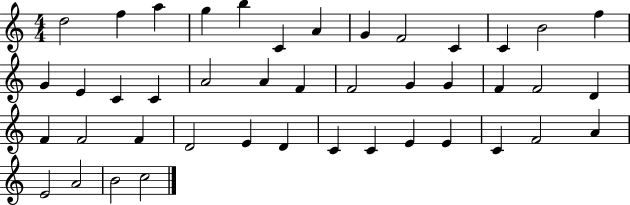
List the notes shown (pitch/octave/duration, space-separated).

D5/h F5/q A5/q G5/q B5/q C4/q A4/q G4/q F4/h C4/q C4/q B4/h F5/q G4/q E4/q C4/q C4/q A4/h A4/q F4/q F4/h G4/q G4/q F4/q F4/h D4/q F4/q F4/h F4/q D4/h E4/q D4/q C4/q C4/q E4/q E4/q C4/q F4/h A4/q E4/h A4/h B4/h C5/h